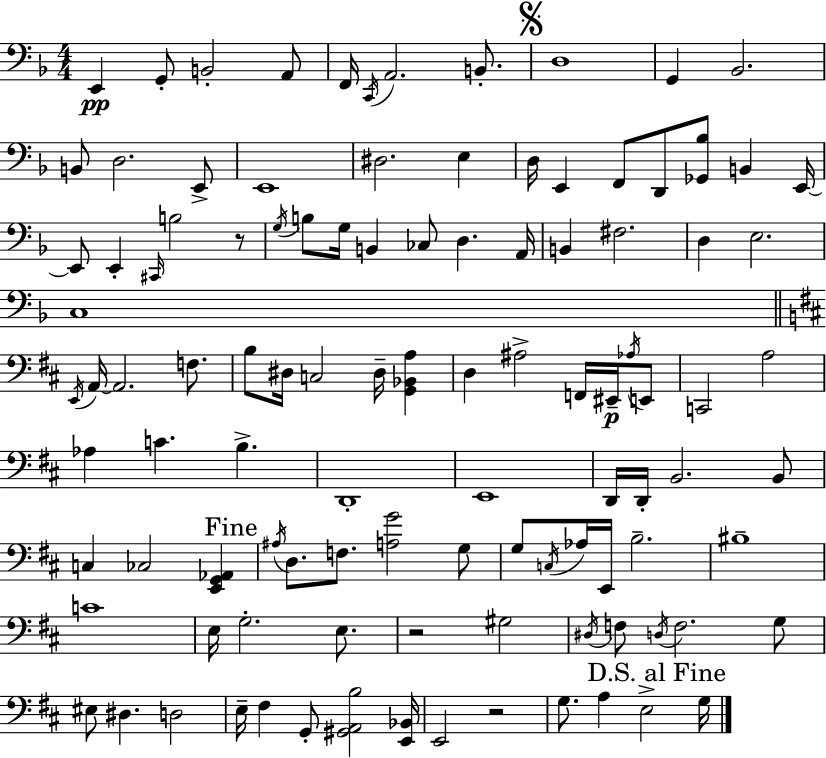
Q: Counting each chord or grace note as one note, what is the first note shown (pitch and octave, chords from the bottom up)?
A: E2